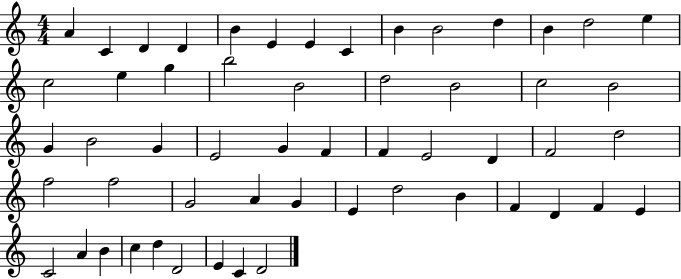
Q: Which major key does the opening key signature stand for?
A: C major